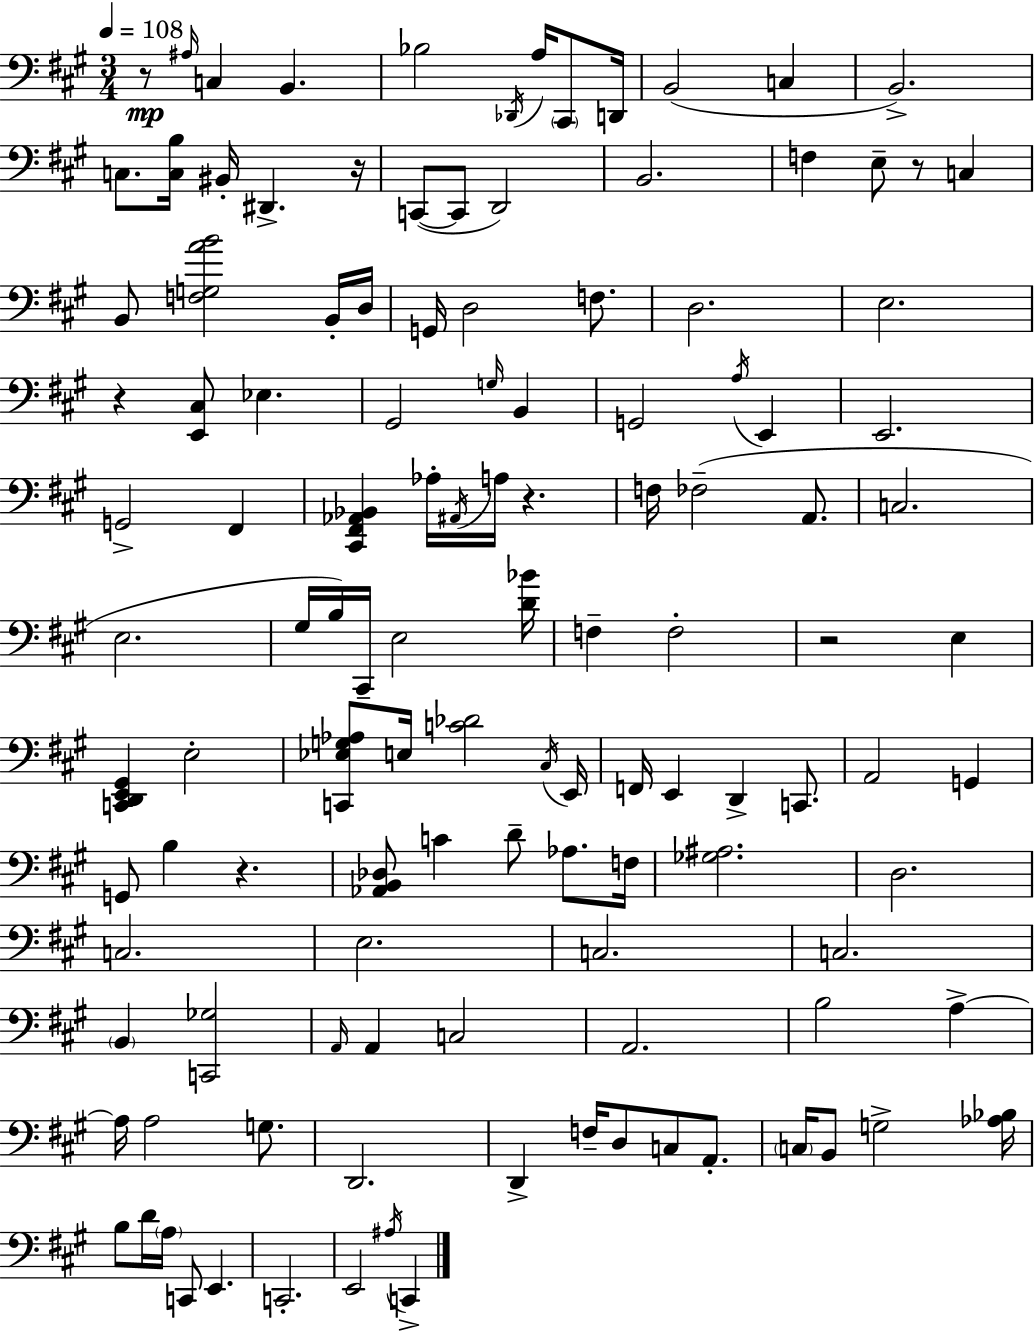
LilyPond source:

{
  \clef bass
  \numericTimeSignature
  \time 3/4
  \key a \major
  \tempo 4 = 108
  r8\mp \grace { ais16 } c4 b,4. | bes2 \acciaccatura { des,16 } a16 \parenthesize cis,8 d,16 | b,2( c4 | b,2.->) | \break c8. <c b>16 bis,16-. dis,4.-> r16 | c,8~( c,8 d,2) | b,2. | f4 e8-- r8 c4 | \break b,8 <f g a' b'>2 b,16-. d16 | g,16 d2 f8. | d2. | e2. | \break r4 <e, cis>8 ees4. | gis,2 \grace { g16 } b,4 | g,2 \acciaccatura { a16 } e,4 | e,2. | \break g,2-> fis,4 | <cis, fis, aes, bes,>4 aes16-. \acciaccatura { ais,16 } a16 r4. | f16 fes2--( a,8. | c2. | \break e2. | gis16 b16) cis,16-- e2 <d' bes'>16 | f4-- f2-. | r2 e4 | \break <c, d, e, gis,>4 e2-. | <c, ees g aes>8 e16 <c' des'>2 \acciaccatura { cis16 } e,16 | f,16 e,4 d,4-> c,8. | a,2 g,4 | \break g,8 b4 r4. | <aes, b, des>8 c'4 d'8-- aes8. f16 | <ges ais>2. | d2. | \break c2. | e2. | c2. | c2. | \break \parenthesize b,4 <c, ges>2 | \grace { a,16 } a,4 c2 | a,2. | b2 a4->~ | \break a16 a2 g8. | d,2. | d,4-> f16-- d8 c8 a,8.-. | \parenthesize c16 b,8 g2-> <aes bes>16 | \break b8 d'16 \parenthesize a16 c,8 e,4. | c,2.-. | e,2 \acciaccatura { ais16 } c,4-> | \bar "|."
}